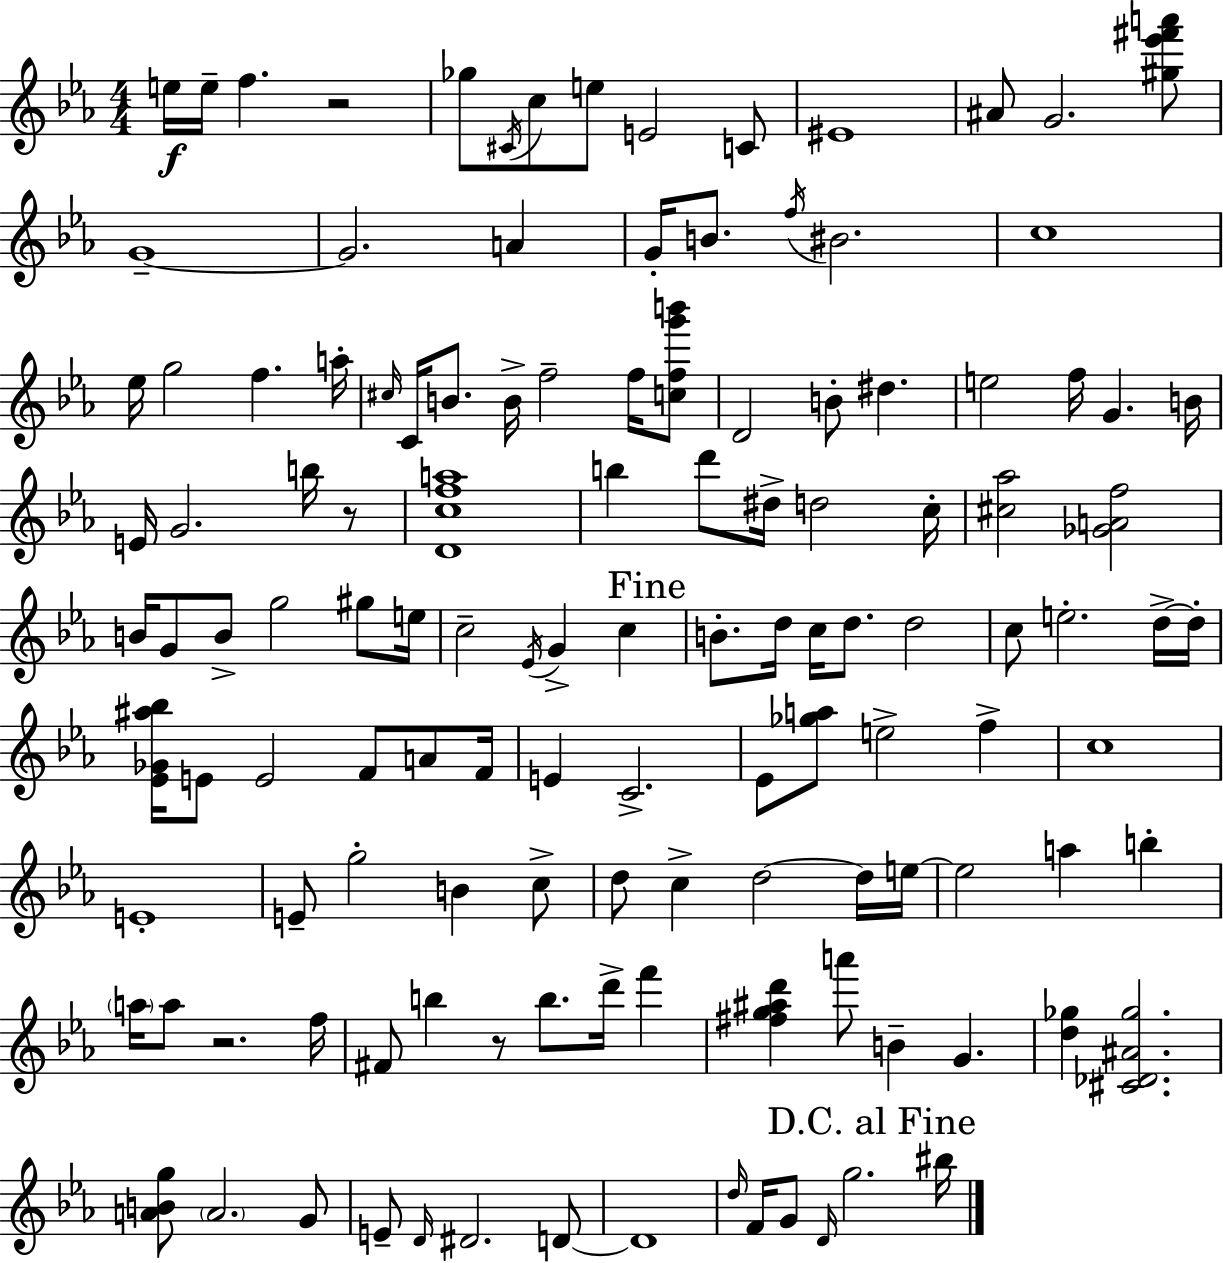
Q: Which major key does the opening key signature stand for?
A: Eb major